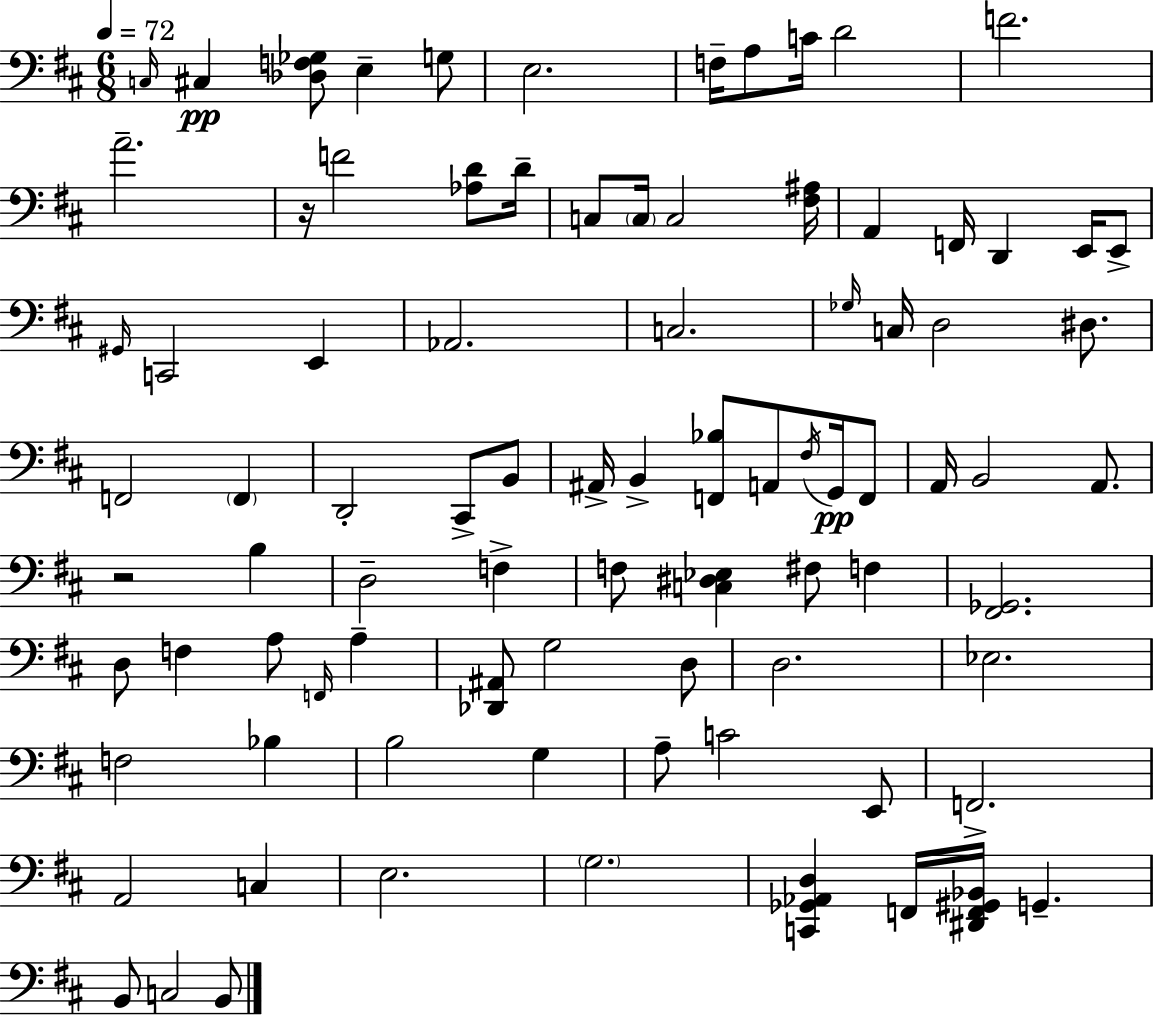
{C3/s} C#3/q [Db3,F3,Gb3]/e E3/q G3/e E3/h. F3/s A3/e C4/s D4/h F4/h. A4/h. R/s F4/h [Ab3,D4]/e D4/s C3/e C3/s C3/h [F#3,A#3]/s A2/q F2/s D2/q E2/s E2/e {G#2/s} C2/h E2/q Ab2/h. C3/h. {Gb3/s} C3/s D3/h D#3/e. F2/h F2/q D2/h C#2/e B2/e A#2/s B2/q [F2,Bb3]/e A2/e {F#3/s} G2/s F2/e A2/s B2/h A2/e. R/h B3/q D3/h F3/q F3/e [C3,D#3,Eb3]/q F#3/e F3/q [F#2,Gb2]/h. D3/e F3/q A3/e {F2/s} A3/q [Db2,A#2]/e G3/h D3/e D3/h. Eb3/h. F3/h Bb3/q B3/h G3/q A3/e C4/h E2/e F2/h. A2/h C3/q E3/h. G3/h. [C2,Gb2,Ab2,D3]/q F2/s [D#2,F2,G#2,Bb2]/s G2/q. B2/e C3/h B2/e